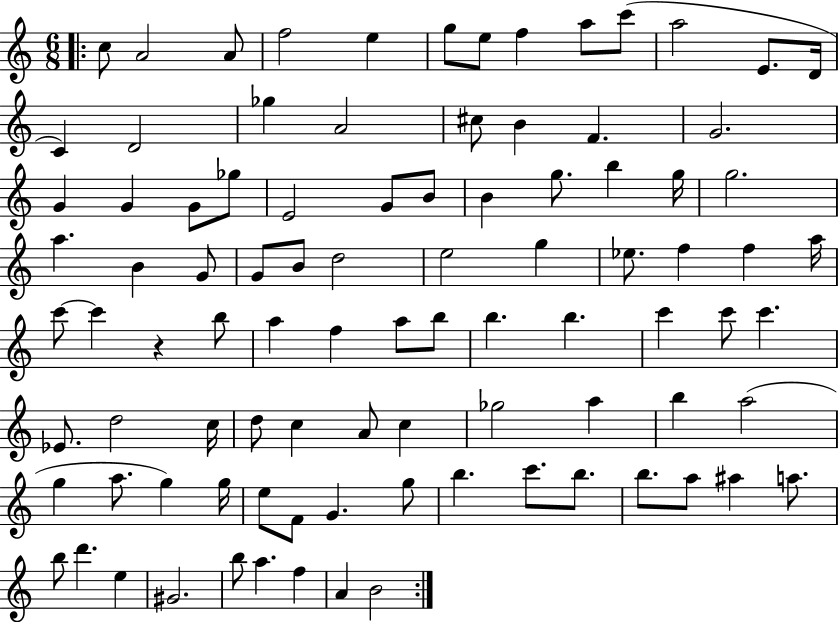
X:1
T:
M:6/8
L:1/8
K:C
|: c A4 A | f4 e2 | g e f2 a (c' | a4 E3/2 D/2 |
C2) D4 | _g2 A4 | ^c B2 F3 | G6 |
G2 G2 G _g | E4 G B | B2 g3/2 b2 g/2 | g6 |
a3 B2 G | G B d4 | e4 g2 | _e3/2 f2 f2 a/2 |
c'- c'2 z2 b | a2 f2 a b | b3 b3 | c'2 c' c'3 |
_E3/2 d4 c/2 | d c2 A c2 | _g4 a2 | b2 (a4 |
g2 a3/2 g2) g/2 | e F G3 g | b3 c'3/2 b3/2 | b3/2 a ^a2 =a3/2 |
b d'3 e2 | ^G6 | b a3 f2 | A2 B4 :|